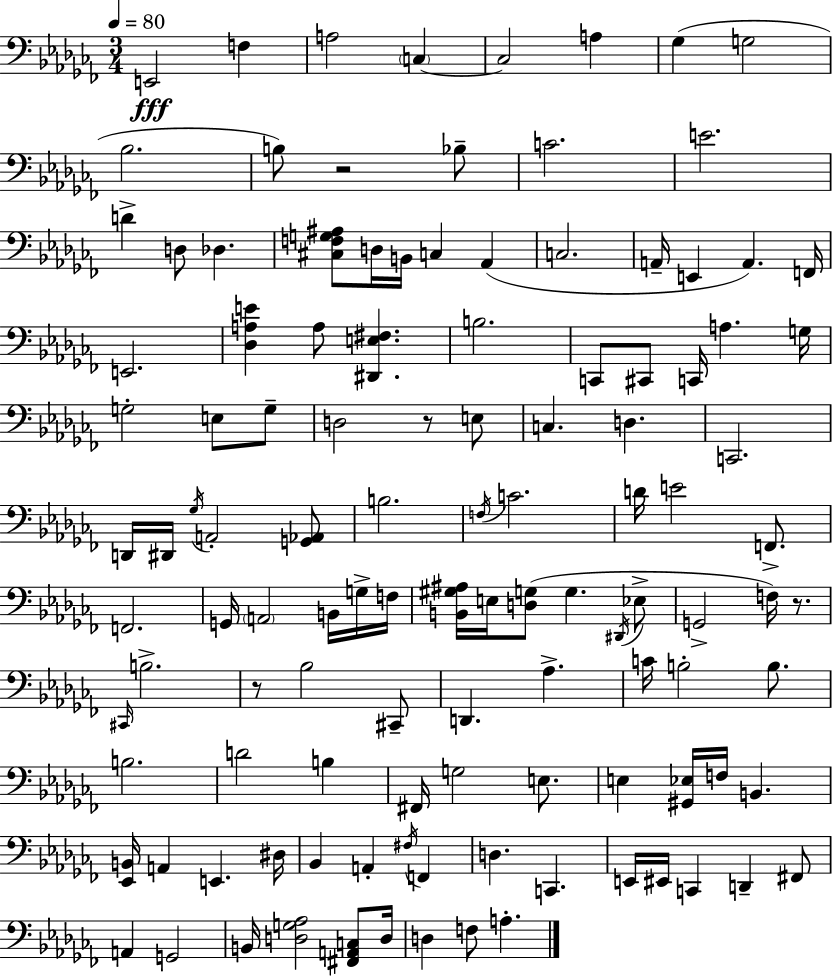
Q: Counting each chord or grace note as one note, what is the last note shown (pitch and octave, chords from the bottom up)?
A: A3